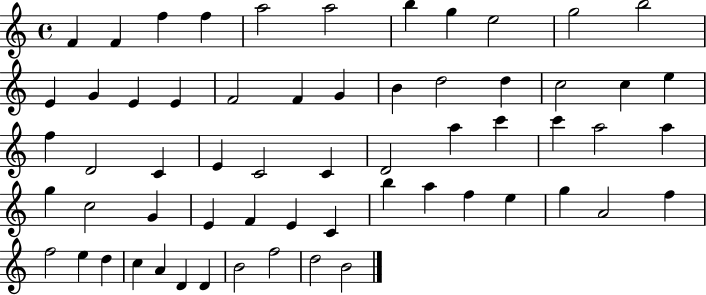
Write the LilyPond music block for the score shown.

{
  \clef treble
  \time 4/4
  \defaultTimeSignature
  \key c \major
  f'4 f'4 f''4 f''4 | a''2 a''2 | b''4 g''4 e''2 | g''2 b''2 | \break e'4 g'4 e'4 e'4 | f'2 f'4 g'4 | b'4 d''2 d''4 | c''2 c''4 e''4 | \break f''4 d'2 c'4 | e'4 c'2 c'4 | d'2 a''4 c'''4 | c'''4 a''2 a''4 | \break g''4 c''2 g'4 | e'4 f'4 e'4 c'4 | b''4 a''4 f''4 e''4 | g''4 a'2 f''4 | \break f''2 e''4 d''4 | c''4 a'4 d'4 d'4 | b'2 f''2 | d''2 b'2 | \break \bar "|."
}